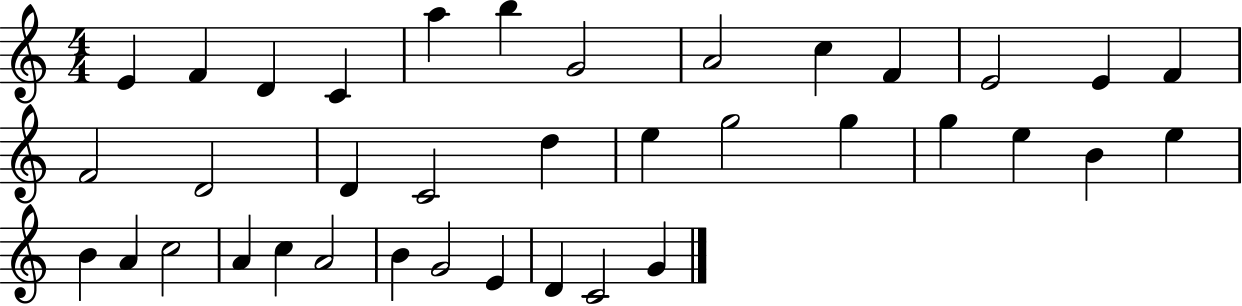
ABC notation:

X:1
T:
M:4/4
L:1/8
K:C
E2 F2 D2 C2 | a2 b2 G4 | A4 c2 F2 | E4 E2 F2 |
F4 D4 | D2 C4 d2 | e2 g4 g2 | g2 e2 B2 e2 |
B2 A2 c4 | A2 c2 A4 | B2 G4 E2 | D2 C4 G2 |]